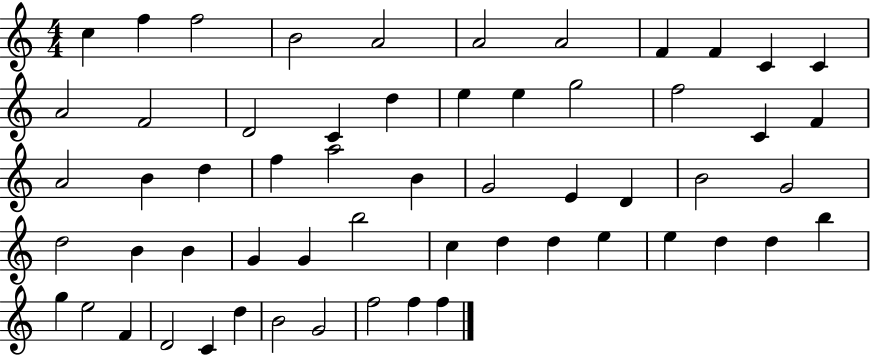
X:1
T:
M:4/4
L:1/8
K:C
c2 f2 f4 | B4 A4 | A4 A4 | F2 F2 C2 C2 |
A4 F4 | D4 C2 d2 | e2 e2 g4 | f4 C2 F2 |
A4 B2 d2 | f2 a4 B2 | G4 E2 D2 | B4 G4 |
d4 B2 B2 | G2 G2 b4 | c2 d2 d2 e2 | e2 d2 d2 b2 |
g2 e4 F2 | D4 C2 d2 | B4 G4 | f4 f2 f2 |]